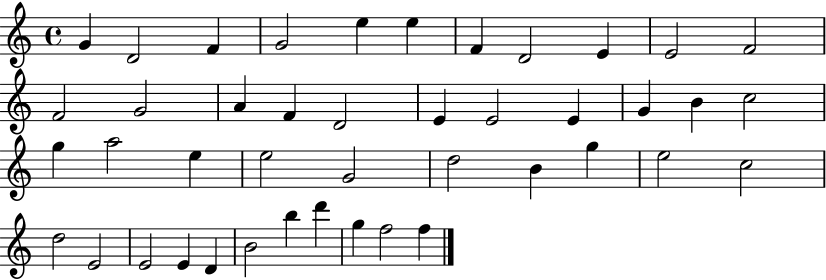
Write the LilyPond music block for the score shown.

{
  \clef treble
  \time 4/4
  \defaultTimeSignature
  \key c \major
  g'4 d'2 f'4 | g'2 e''4 e''4 | f'4 d'2 e'4 | e'2 f'2 | \break f'2 g'2 | a'4 f'4 d'2 | e'4 e'2 e'4 | g'4 b'4 c''2 | \break g''4 a''2 e''4 | e''2 g'2 | d''2 b'4 g''4 | e''2 c''2 | \break d''2 e'2 | e'2 e'4 d'4 | b'2 b''4 d'''4 | g''4 f''2 f''4 | \break \bar "|."
}